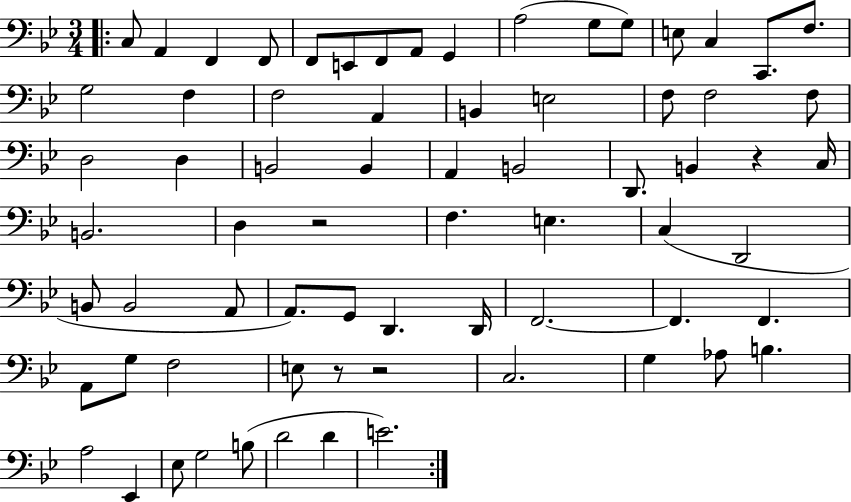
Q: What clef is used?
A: bass